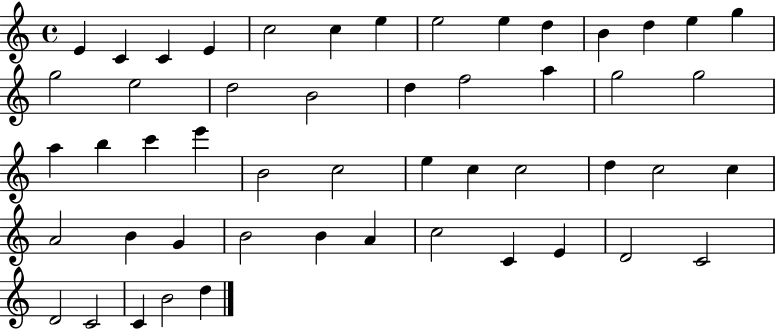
{
  \clef treble
  \time 4/4
  \defaultTimeSignature
  \key c \major
  e'4 c'4 c'4 e'4 | c''2 c''4 e''4 | e''2 e''4 d''4 | b'4 d''4 e''4 g''4 | \break g''2 e''2 | d''2 b'2 | d''4 f''2 a''4 | g''2 g''2 | \break a''4 b''4 c'''4 e'''4 | b'2 c''2 | e''4 c''4 c''2 | d''4 c''2 c''4 | \break a'2 b'4 g'4 | b'2 b'4 a'4 | c''2 c'4 e'4 | d'2 c'2 | \break d'2 c'2 | c'4 b'2 d''4 | \bar "|."
}